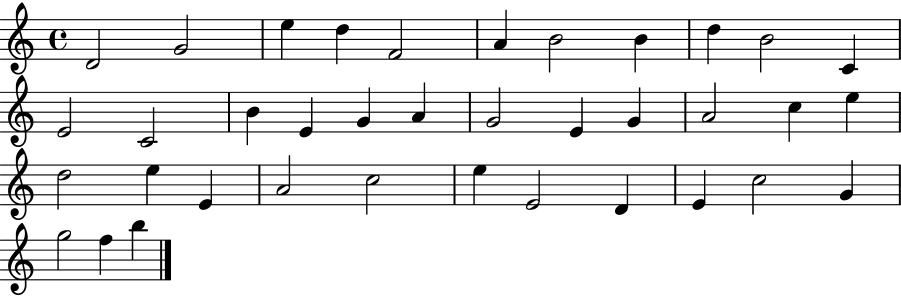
D4/h G4/h E5/q D5/q F4/h A4/q B4/h B4/q D5/q B4/h C4/q E4/h C4/h B4/q E4/q G4/q A4/q G4/h E4/q G4/q A4/h C5/q E5/q D5/h E5/q E4/q A4/h C5/h E5/q E4/h D4/q E4/q C5/h G4/q G5/h F5/q B5/q